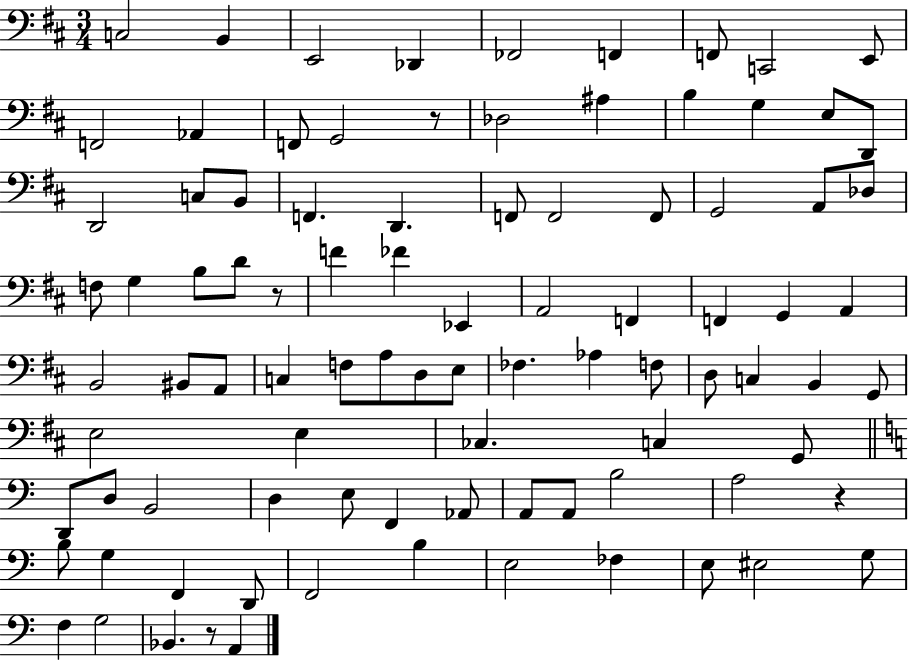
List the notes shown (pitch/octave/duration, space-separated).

C3/h B2/q E2/h Db2/q Fb2/h F2/q F2/e C2/h E2/e F2/h Ab2/q F2/e G2/h R/e Db3/h A#3/q B3/q G3/q E3/e D2/e D2/h C3/e B2/e F2/q. D2/q. F2/e F2/h F2/e G2/h A2/e Db3/e F3/e G3/q B3/e D4/e R/e F4/q Fb4/q Eb2/q A2/h F2/q F2/q G2/q A2/q B2/h B#2/e A2/e C3/q F3/e A3/e D3/e E3/e Fb3/q. Ab3/q F3/e D3/e C3/q B2/q G2/e E3/h E3/q Cb3/q. C3/q G2/e D2/e D3/e B2/h D3/q E3/e F2/q Ab2/e A2/e A2/e B3/h A3/h R/q B3/e G3/q F2/q D2/e F2/h B3/q E3/h Fb3/q E3/e E#3/h G3/e F3/q G3/h Bb2/q. R/e A2/q